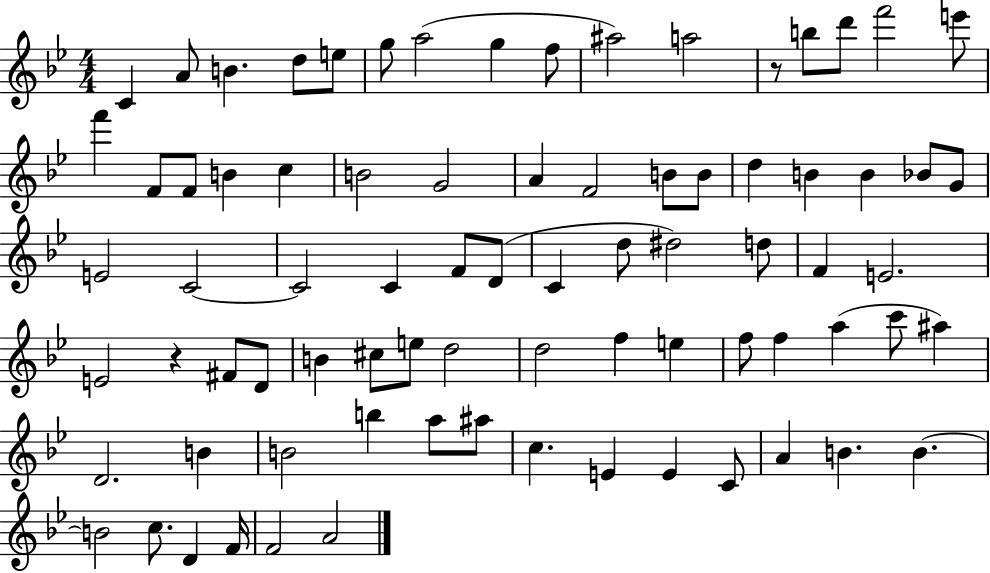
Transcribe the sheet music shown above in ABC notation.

X:1
T:
M:4/4
L:1/8
K:Bb
C2 A =B3 d =e | g (a4 g2 f | ^a4) =a4 | z =b d' f'4 =e' |
f'2 F F =B2 c2 | =B4 G4 | A2 F4 =B =B | d2 =B2 =B2 _B G |
=E4 C4- | C4 C2 F (D | C2 d ^d4) =d | F2 =E6 |
=E4 z2 ^F D | =B2 ^c =e d4 | d4 f2 =e2 | f f2 (a2 c' ^a2) |
D6 =B2 | =B4 =b2 a ^a | c3 =E2 =E2 C | A2 =B3 =B3- |
=B4 c3/2 D2 F/2 | F4 A4 |]